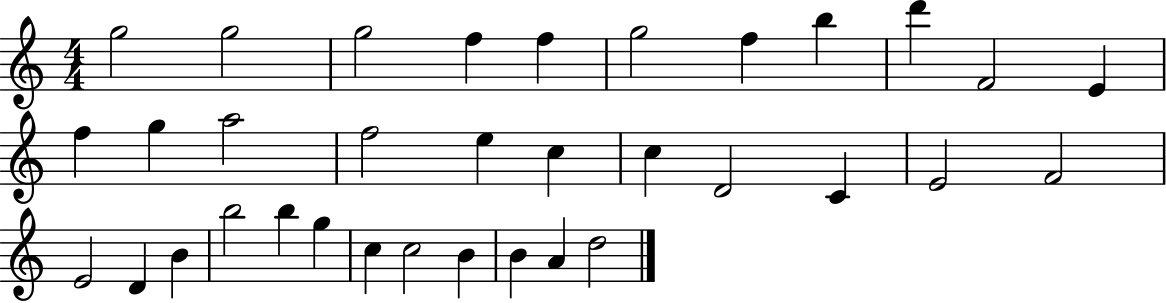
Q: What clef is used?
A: treble